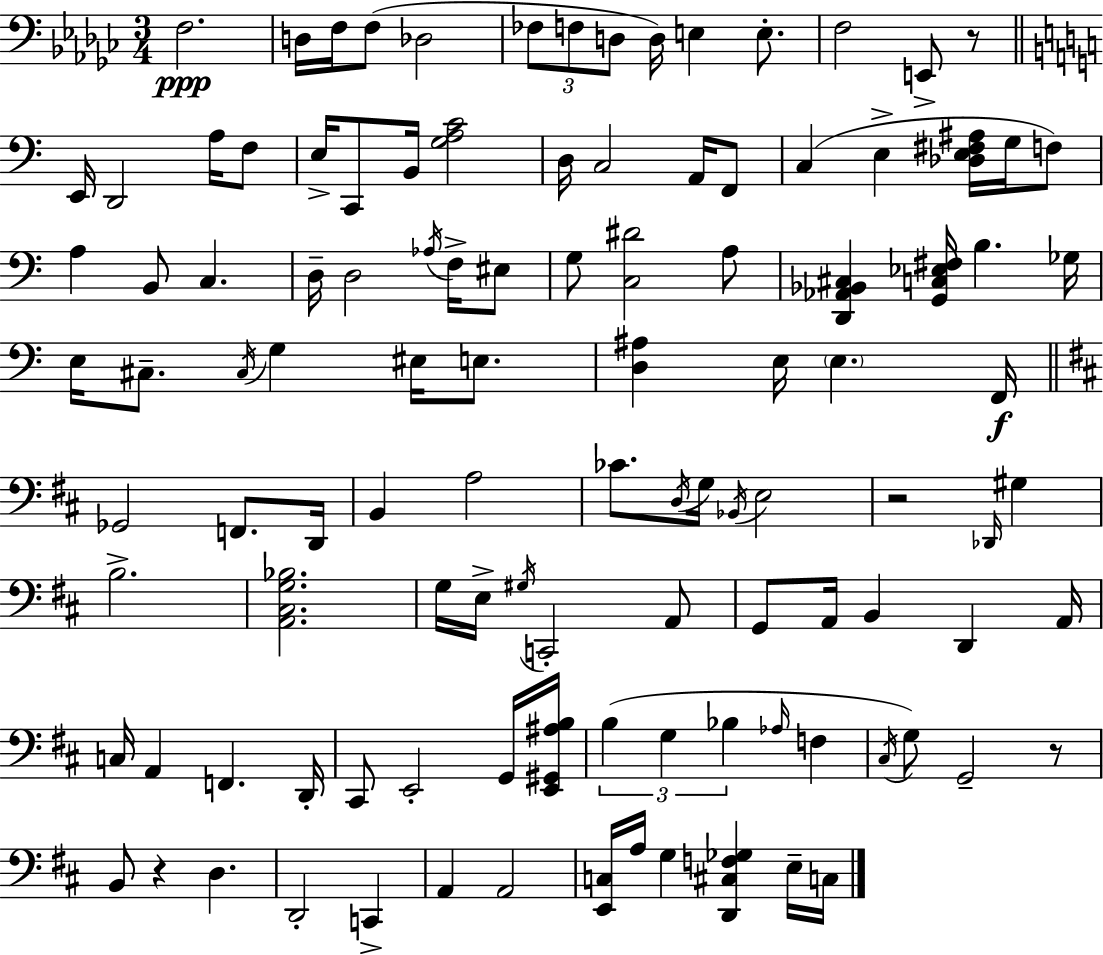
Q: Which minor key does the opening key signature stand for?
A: Eb minor